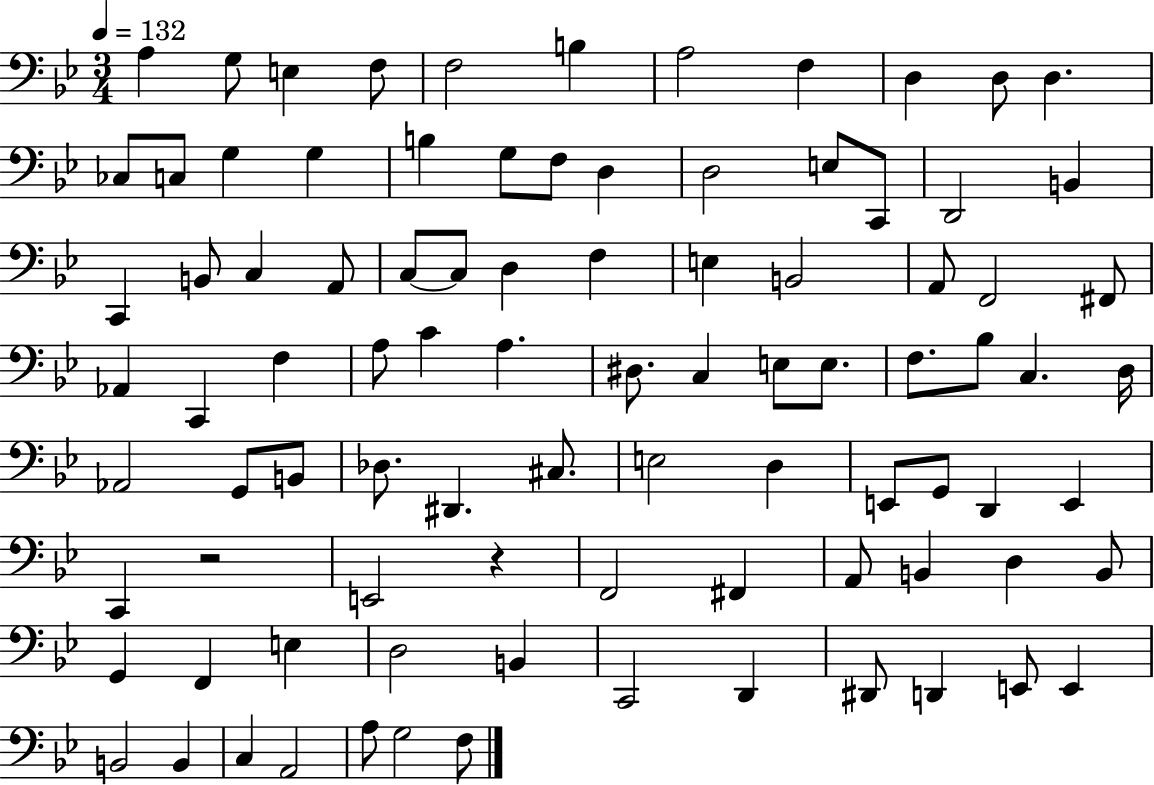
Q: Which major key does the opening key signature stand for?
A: Bb major